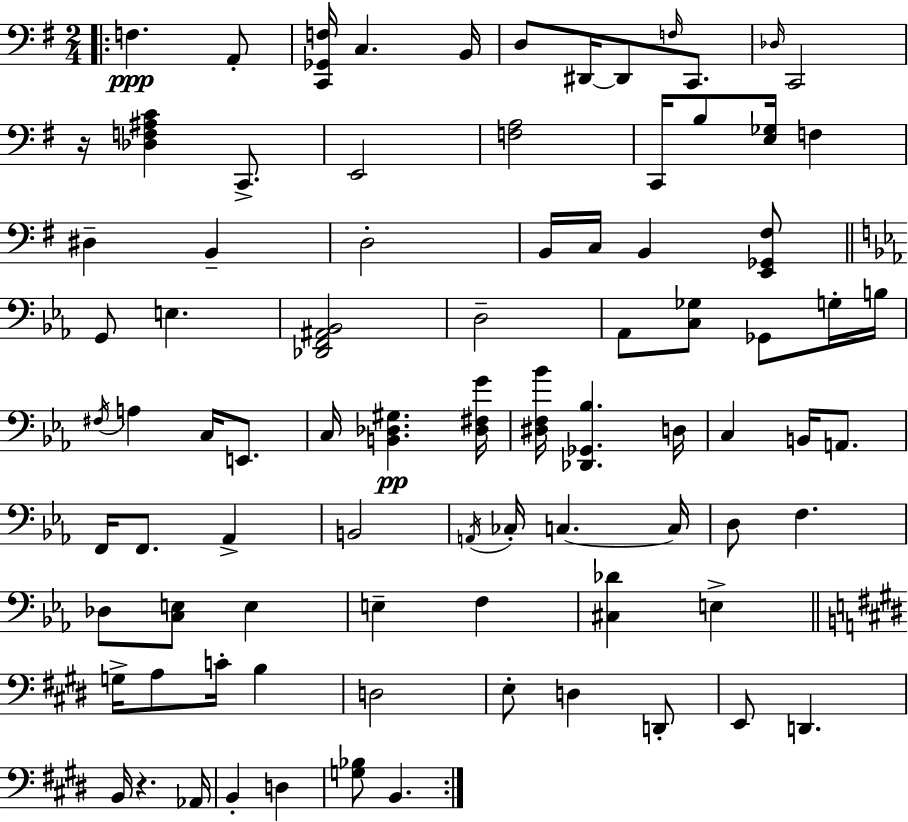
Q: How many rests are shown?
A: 2